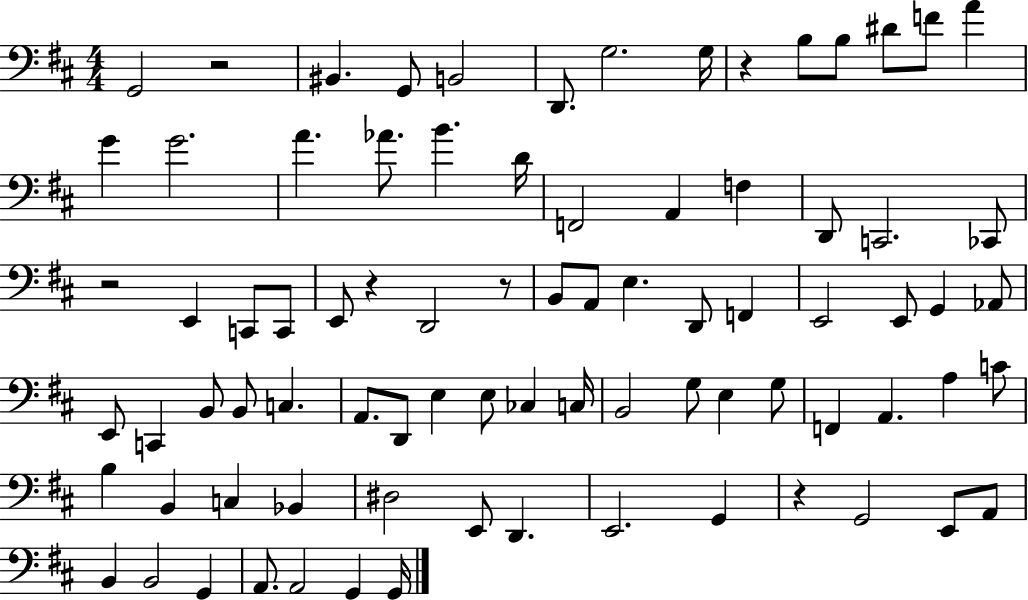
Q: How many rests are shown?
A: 6